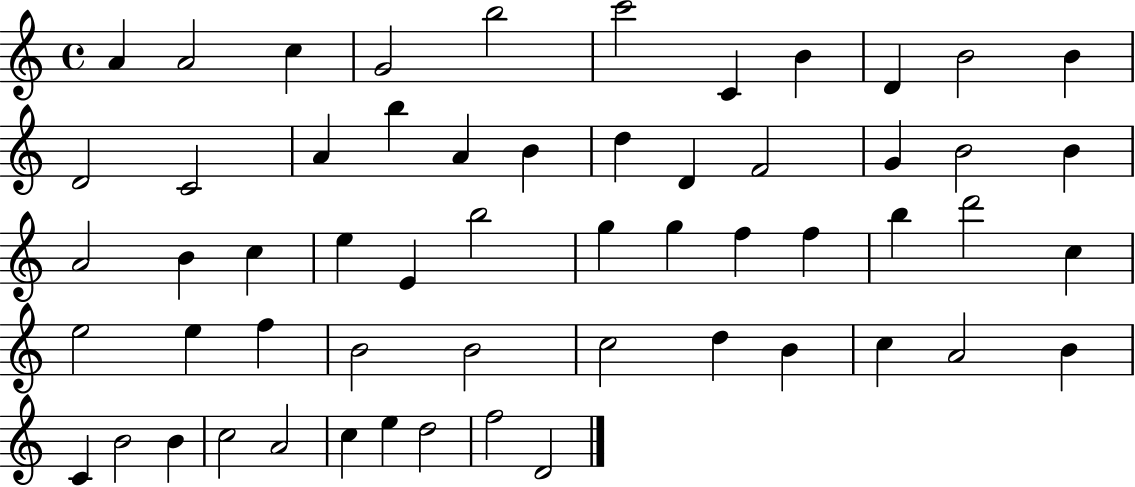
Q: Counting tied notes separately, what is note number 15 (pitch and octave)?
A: B5